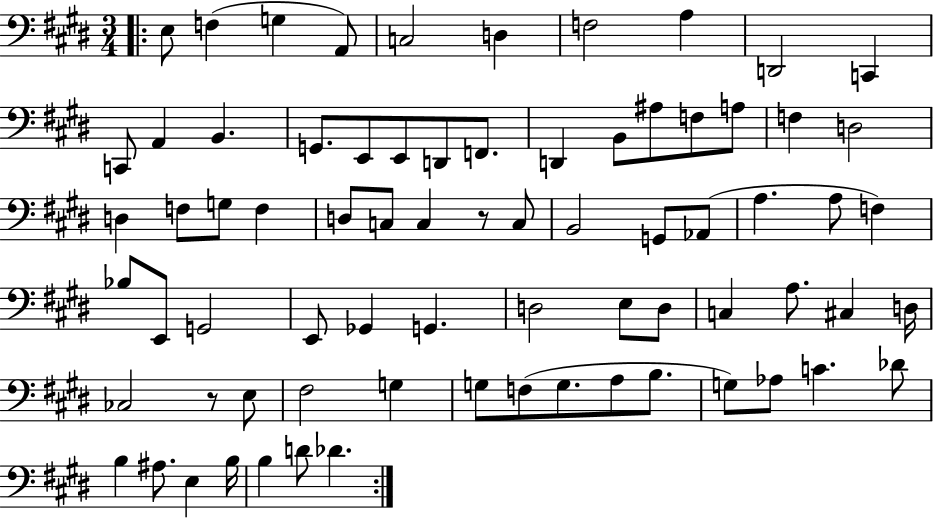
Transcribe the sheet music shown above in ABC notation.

X:1
T:
M:3/4
L:1/8
K:E clef=bass
|: E, (=F,2 =G,2 A,,) | =C,4 =D,2 | =F,4 A,2 | =D,,4 =C,,2 |
=C,, A,,2 B,,3 | =G,,3/2 E,, E,, =D,, =F,,3/2 | =D,,2 B,, ^A, =F, =A, | =F,2 =D,4 |
=D,2 =F, =G, =F,2 | =D, =C, =C,2 z =C, | B,,4 =G,, (_A,, | A,3 A, =F,2) |
_B, E,, =G,,4 | E,, _G,,2 =G,,3 | =D,4 E, =D, | =C,2 A,3/2 ^C,2 =D,/2 |
_C,4 z E, | F,4 =G,2 | =G, (=F, =G,3/2 A, B,3/2 | =G,) _A, =C3 _D |
B,2 ^A,3/2 E,2 B,/2 | B,2 =D _D3 :|